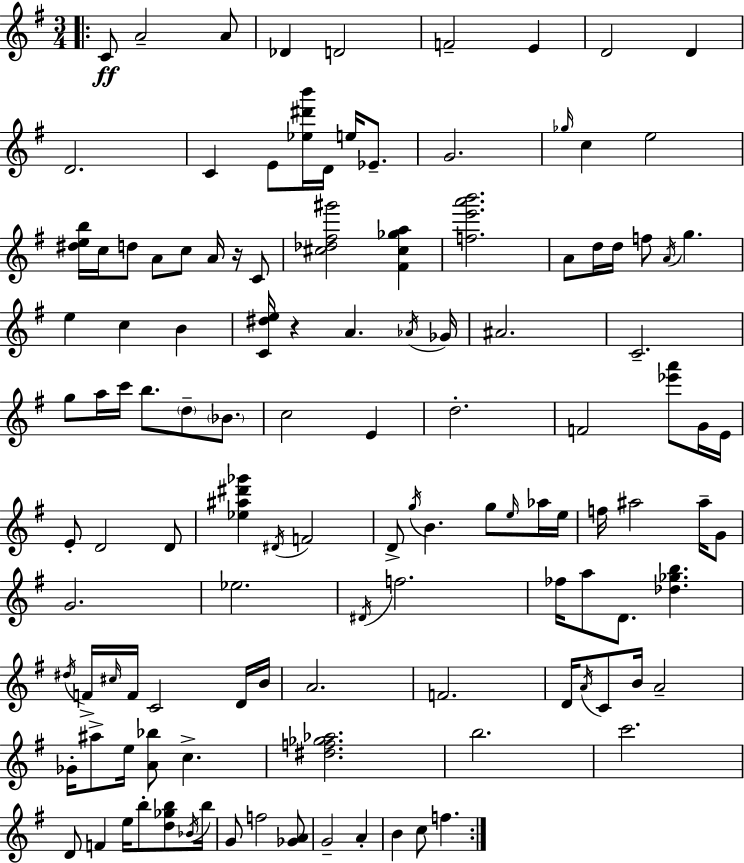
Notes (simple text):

C4/e A4/h A4/e Db4/q D4/h F4/h E4/q D4/h D4/q D4/h. C4/q E4/e [Eb5,D#6,B6]/s D4/s E5/s Eb4/e. G4/h. {Gb5/s} C5/q E5/h [D#5,E5,B5]/s C5/s D5/e A4/e C5/e A4/s R/s C4/e [C#5,Db5,F#5,G#6]/h [F#4,C#5,Gb5,A5]/q [F5,E6,A6,B6]/h. A4/e D5/s D5/s F5/e {A4/s} G5/q. E5/q C5/q B4/q [C4,D#5,E5]/s R/q A4/q. {Ab4/s} Gb4/s A#4/h. C4/h. G5/e A5/s C6/s B5/e. D5/e Bb4/e. C5/h E4/q D5/h. F4/h [Eb6,A6]/e G4/s E4/s E4/e D4/h D4/e [Eb5,A#5,D#6,Gb6]/q {D#4/s} F4/h D4/e {G5/s} B4/q. G5/e {E5/s} Ab5/s E5/s F5/s A#5/h A#5/s G4/e G4/h. Eb5/h. {D#4/s} F5/h. Fb5/s A5/e D4/e. [Db5,Gb5,B5]/q. {D#5/s} F4/s {C#5/s} F4/s C4/h D4/s B4/s A4/h. F4/h. D4/s {A4/s} C4/e B4/s A4/h Gb4/s A#5/e E5/s [A4,Bb5]/e C5/q. [D#5,F5,Gb5,Ab5]/h. B5/h. C6/h. D4/e F4/q E5/s B5/e [D5,Gb5,B5]/e {Bb4/s} B5/s G4/e F5/h [Gb4,A4]/e G4/h A4/q B4/q C5/e F5/q.